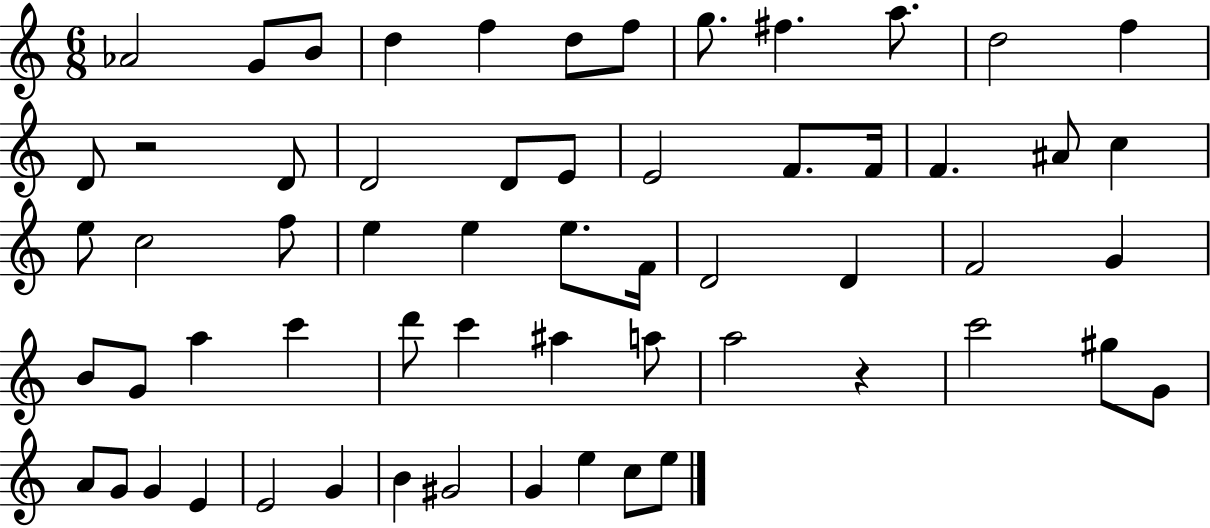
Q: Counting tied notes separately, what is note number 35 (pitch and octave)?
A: B4